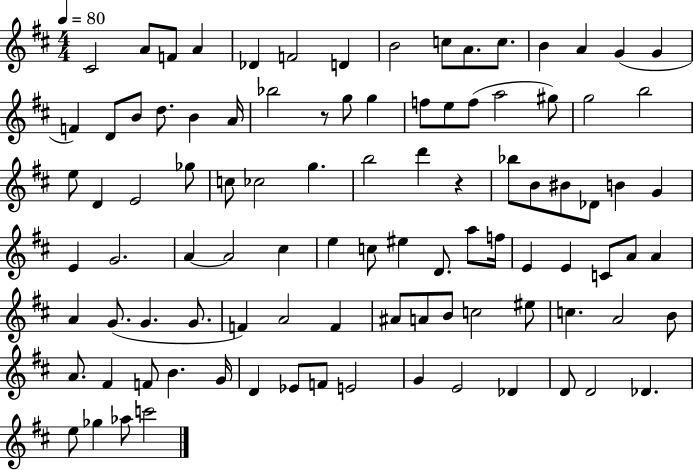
C#4/h A4/e F4/e A4/q Db4/q F4/h D4/q B4/h C5/e A4/e. C5/e. B4/q A4/q G4/q G4/q F4/q D4/e B4/e D5/e. B4/q A4/s Bb5/h R/e G5/e G5/q F5/e E5/e F5/e A5/h G#5/e G5/h B5/h E5/e D4/q E4/h Gb5/e C5/e Cb5/h G5/q. B5/h D6/q R/q Bb5/e B4/e B#4/e Db4/e B4/q G4/q E4/q G4/h. A4/q A4/h C#5/q E5/q C5/e E#5/q D4/e. A5/e F5/s E4/q E4/q C4/e A4/e A4/q A4/q G4/e. G4/q. G4/e. F4/q A4/h F4/q A#4/e A4/e B4/e C5/h E#5/e C5/q. A4/h B4/e A4/e. F#4/q F4/e B4/q. G4/s D4/q Eb4/e F4/e E4/h G4/q E4/h Db4/q D4/e D4/h Db4/q. E5/e Gb5/q Ab5/e C6/h